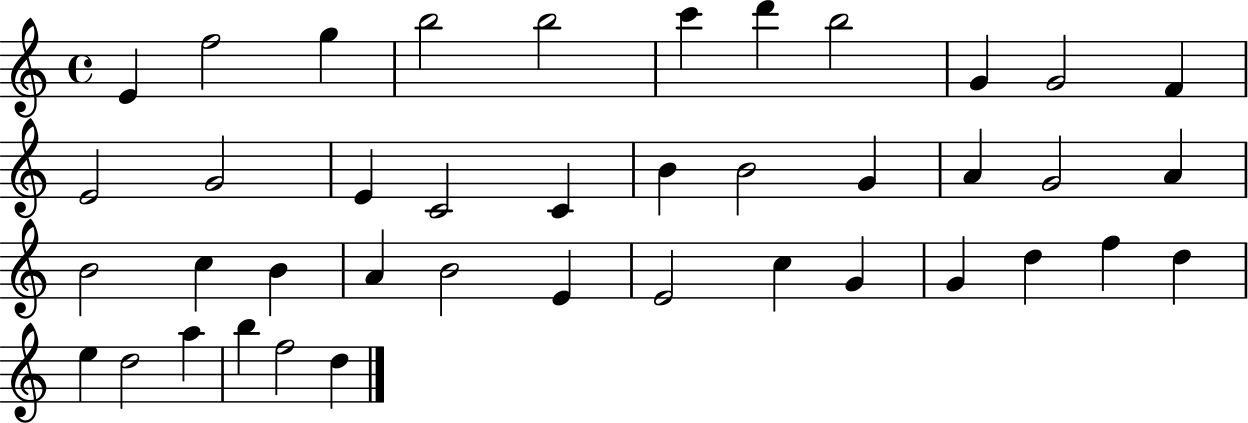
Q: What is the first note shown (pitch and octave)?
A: E4